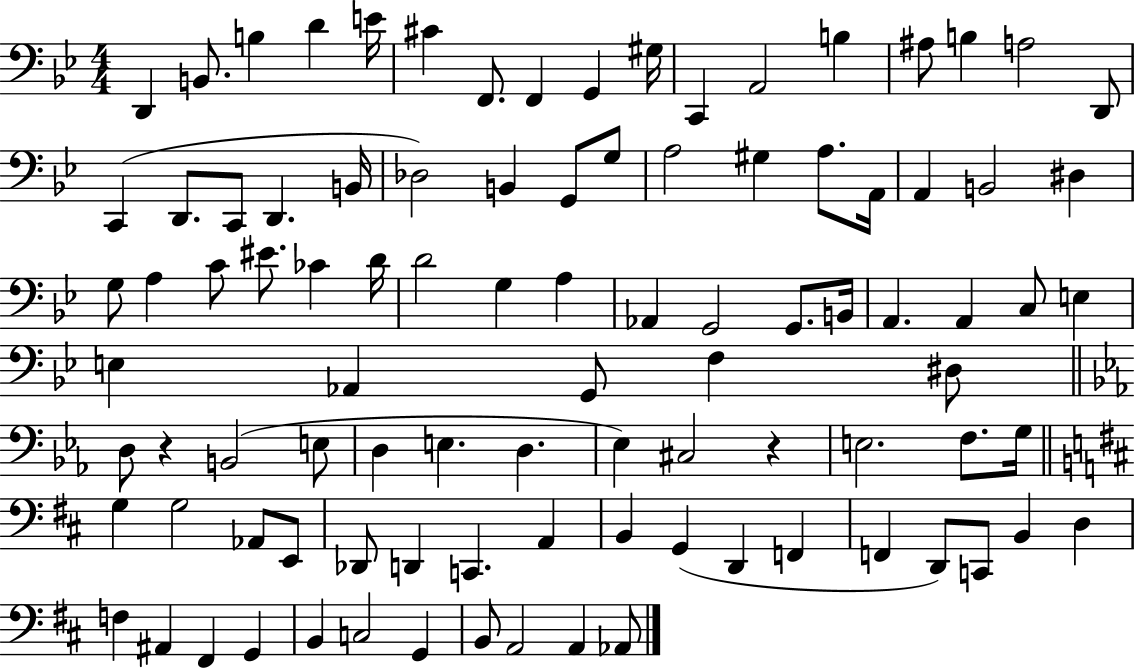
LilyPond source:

{
  \clef bass
  \numericTimeSignature
  \time 4/4
  \key bes \major
  d,4 b,8. b4 d'4 e'16 | cis'4 f,8. f,4 g,4 gis16 | c,4 a,2 b4 | ais8 b4 a2 d,8 | \break c,4( d,8. c,8 d,4. b,16 | des2) b,4 g,8 g8 | a2 gis4 a8. a,16 | a,4 b,2 dis4 | \break g8 a4 c'8 eis'8. ces'4 d'16 | d'2 g4 a4 | aes,4 g,2 g,8. b,16 | a,4. a,4 c8 e4 | \break e4 aes,4 g,8 f4 dis8 | \bar "||" \break \key c \minor d8 r4 b,2( e8 | d4 e4. d4. | ees4) cis2 r4 | e2. f8. g16 | \break \bar "||" \break \key b \minor g4 g2 aes,8 e,8 | des,8 d,4 c,4. a,4 | b,4 g,4( d,4 f,4 | f,4 d,8) c,8 b,4 d4 | \break f4 ais,4 fis,4 g,4 | b,4 c2 g,4 | b,8 a,2 a,4 aes,8 | \bar "|."
}